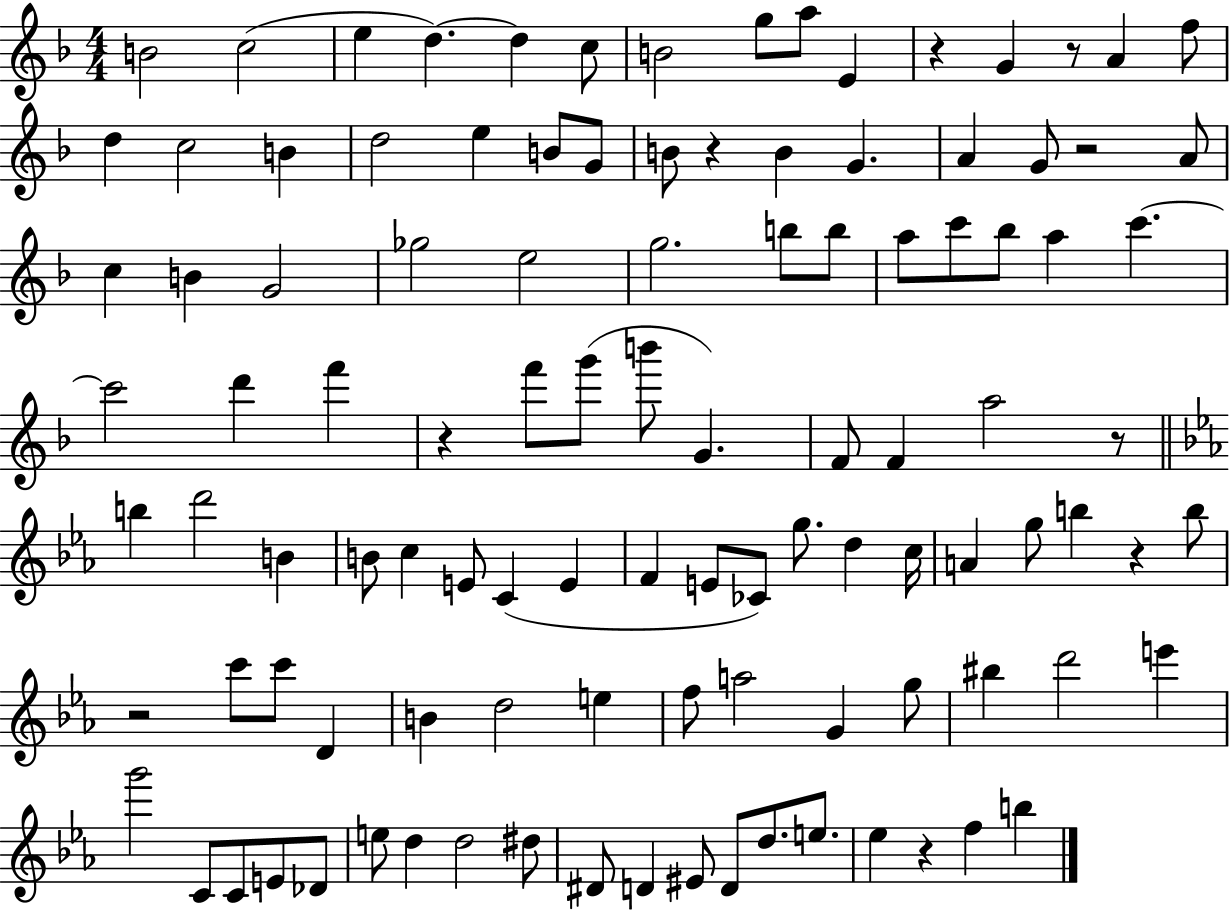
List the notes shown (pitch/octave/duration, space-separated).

B4/h C5/h E5/q D5/q. D5/q C5/e B4/h G5/e A5/e E4/q R/q G4/q R/e A4/q F5/e D5/q C5/h B4/q D5/h E5/q B4/e G4/e B4/e R/q B4/q G4/q. A4/q G4/e R/h A4/e C5/q B4/q G4/h Gb5/h E5/h G5/h. B5/e B5/e A5/e C6/e Bb5/e A5/q C6/q. C6/h D6/q F6/q R/q F6/e G6/e B6/e G4/q. F4/e F4/q A5/h R/e B5/q D6/h B4/q B4/e C5/q E4/e C4/q E4/q F4/q E4/e Cb4/e G5/e. D5/q C5/s A4/q G5/e B5/q R/q B5/e R/h C6/e C6/e D4/q B4/q D5/h E5/q F5/e A5/h G4/q G5/e B#5/q D6/h E6/q G6/h C4/e C4/e E4/e Db4/e E5/e D5/q D5/h D#5/e D#4/e D4/q E#4/e D4/e D5/e. E5/e. Eb5/q R/q F5/q B5/q